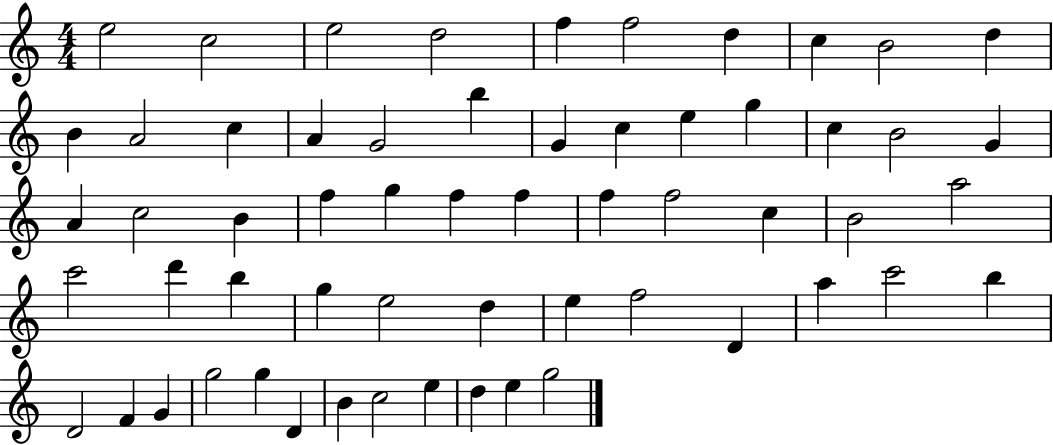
{
  \clef treble
  \numericTimeSignature
  \time 4/4
  \key c \major
  e''2 c''2 | e''2 d''2 | f''4 f''2 d''4 | c''4 b'2 d''4 | \break b'4 a'2 c''4 | a'4 g'2 b''4 | g'4 c''4 e''4 g''4 | c''4 b'2 g'4 | \break a'4 c''2 b'4 | f''4 g''4 f''4 f''4 | f''4 f''2 c''4 | b'2 a''2 | \break c'''2 d'''4 b''4 | g''4 e''2 d''4 | e''4 f''2 d'4 | a''4 c'''2 b''4 | \break d'2 f'4 g'4 | g''2 g''4 d'4 | b'4 c''2 e''4 | d''4 e''4 g''2 | \break \bar "|."
}